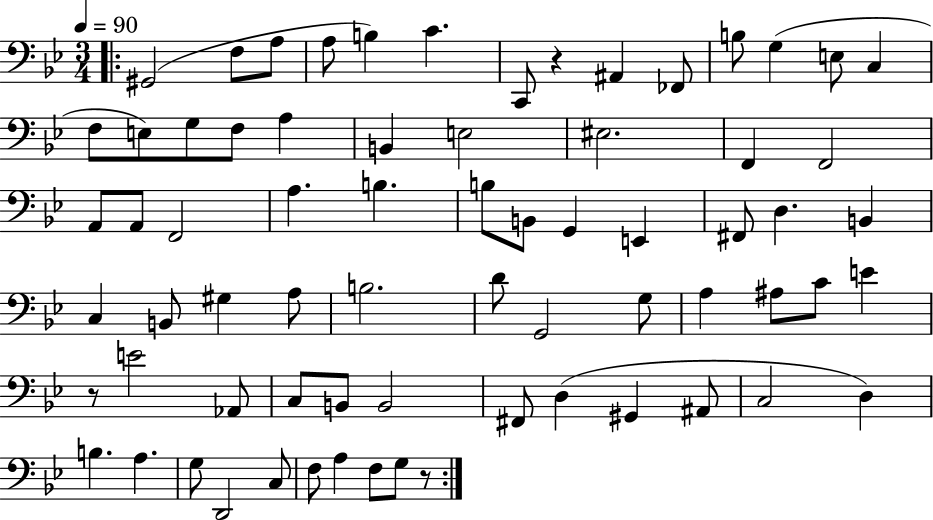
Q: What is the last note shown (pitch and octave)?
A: G3